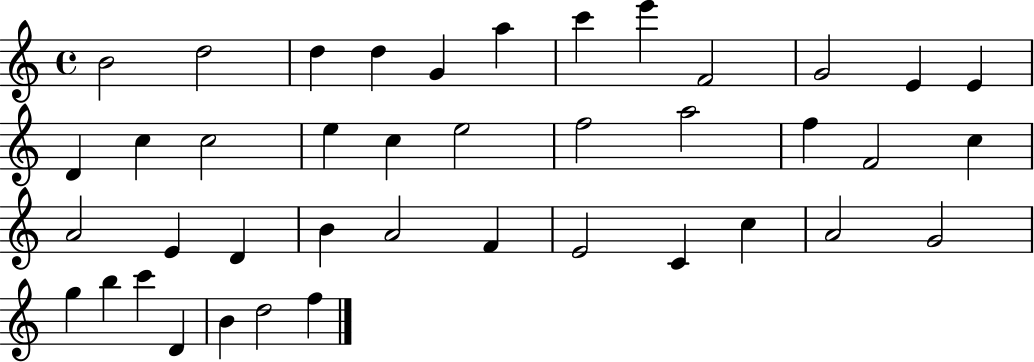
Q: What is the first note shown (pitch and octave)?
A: B4